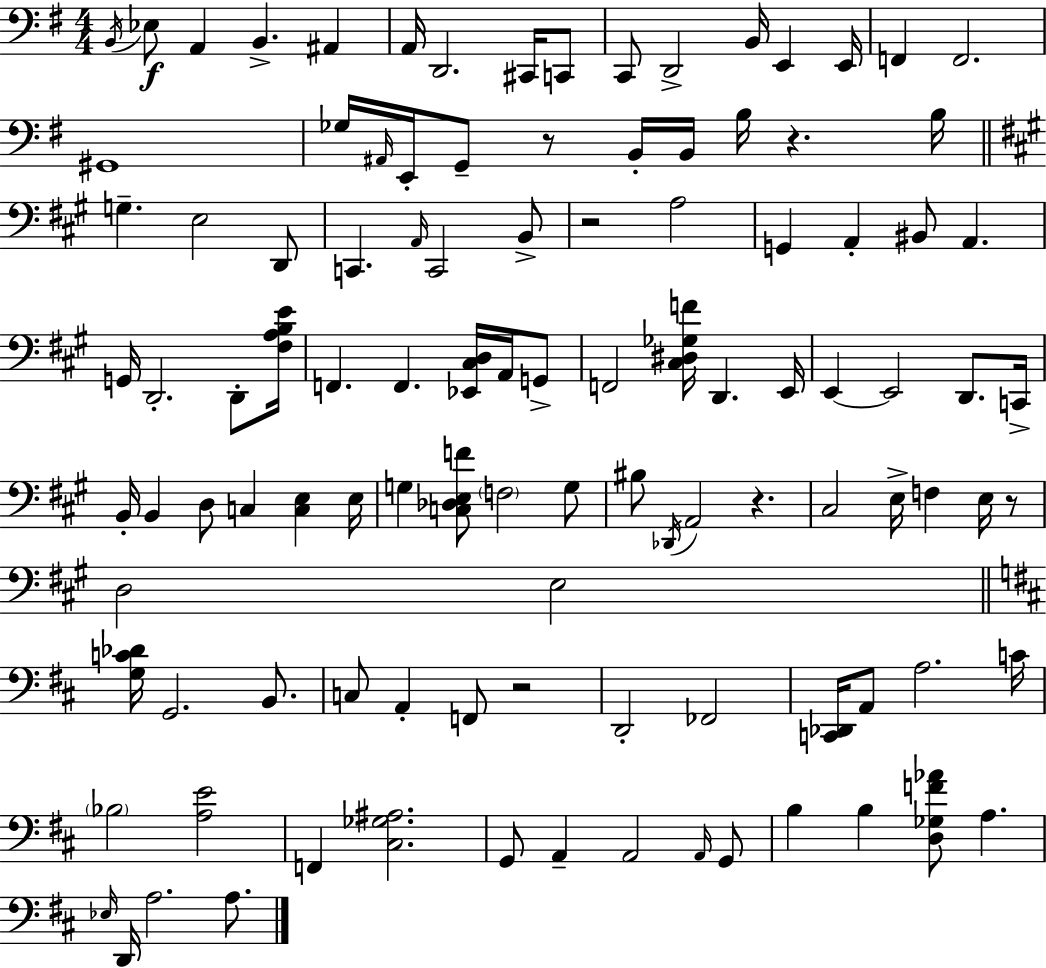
X:1
T:
M:4/4
L:1/8
K:Em clef=bass
{/B,,/2} !f!_E, A,,2 !accent!B,,3 ^A,,2 | A,,/2 D,,6 ^C,,/2 =C,, | C,, !accent!D,,4 B,,/2 E,,2 E,,/2 | =F,,2 =F,,6 |
^G,,8 | _G,/2 {^A,,/2} .E,,/2 !tenuto!=G,, z .B,,/2 B,,/2 B,/2 z3 B,/2 ||
K:A clef=bass
!tenuto!=G,3 E,4 D,, | =C,,3 {A,,/2} =C,,4 !accent!B,, | z4 A,4 | =G,,2 .A,,2 ^B,, A,,3 |
=G,,/2 .D,,6 .D,, [F,A,B,E]/2 | =F,,3 =F,,3 [_E,,C,D,]/2 A,,/2 !accent!=G,, | =F,,4 [C,^D,_G,=F]/2 =D,,3 E,,/2 | E,,2- E,,4 D,,3/2 !accent!=C,,/2 |
.B,,/2 B,,2 D, =C,2 [=C,E,]2 E,/2 | =G,2 [=C,_D,E,=F] =F,4 =G, | ^B, {/_D,,/2} A,,4 z3 | C,4 !accent!E,/2 =F,2 E,/2 z |
D,4 E,4 ||
K:Bm clef=bass
[G,=C_D]/2 G,,6 B,,3/2 | =C, .A,,2 =F,, z4 | .D,,4 _F,,4 | [=C,,_D,,]/2 A,, A,6 =C/2 |
_B,4 [A,E]4 | =F,,2 [C,_G,^A,]6 | G,, !tenuto!A,,2 A,,4 {A,,/2} G,, | B,2 B,2 [D,_G,=F_A] =A,3 |
{_E,/2} D,,/2 A,6 A,3/2 |]